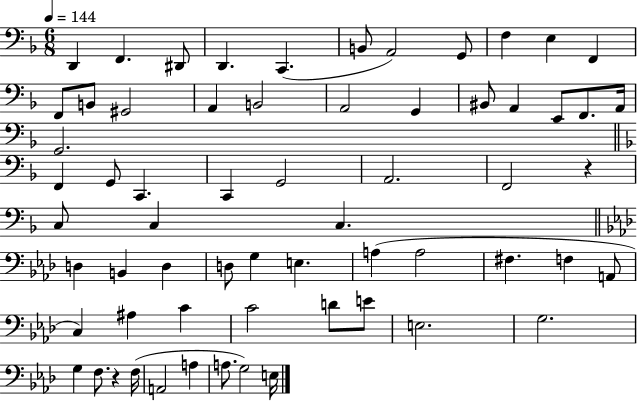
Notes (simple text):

D2/q F2/q. D#2/e D2/q. C2/q. B2/e A2/h G2/e F3/q E3/q F2/q F2/e B2/e G#2/h A2/q B2/h A2/h G2/q B#2/e A2/q E2/e F2/e. A2/s G2/h. F2/q G2/e C2/q. C2/q G2/h A2/h. F2/h R/q C3/e C3/q C3/q. D3/q B2/q D3/q D3/e G3/q E3/q. A3/q A3/h F#3/q. F3/q A2/e C3/q A#3/q C4/q C4/h D4/e E4/e E3/h. G3/h. G3/q F3/e. R/q F3/s A2/h A3/q A3/e. G3/h E3/s